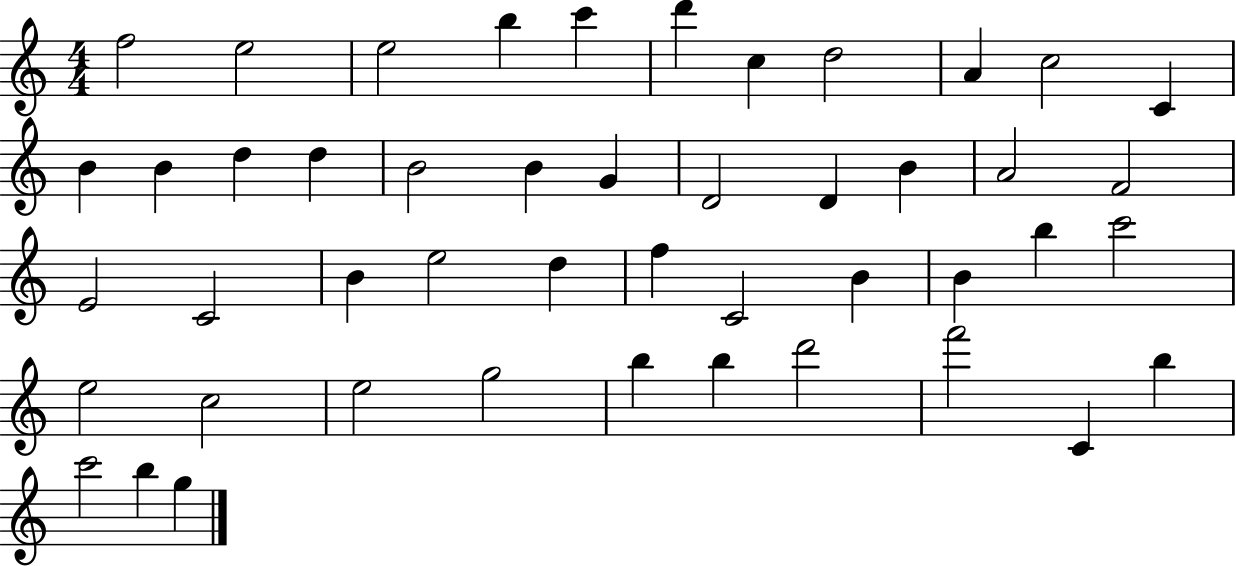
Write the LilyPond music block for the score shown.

{
  \clef treble
  \numericTimeSignature
  \time 4/4
  \key c \major
  f''2 e''2 | e''2 b''4 c'''4 | d'''4 c''4 d''2 | a'4 c''2 c'4 | \break b'4 b'4 d''4 d''4 | b'2 b'4 g'4 | d'2 d'4 b'4 | a'2 f'2 | \break e'2 c'2 | b'4 e''2 d''4 | f''4 c'2 b'4 | b'4 b''4 c'''2 | \break e''2 c''2 | e''2 g''2 | b''4 b''4 d'''2 | f'''2 c'4 b''4 | \break c'''2 b''4 g''4 | \bar "|."
}